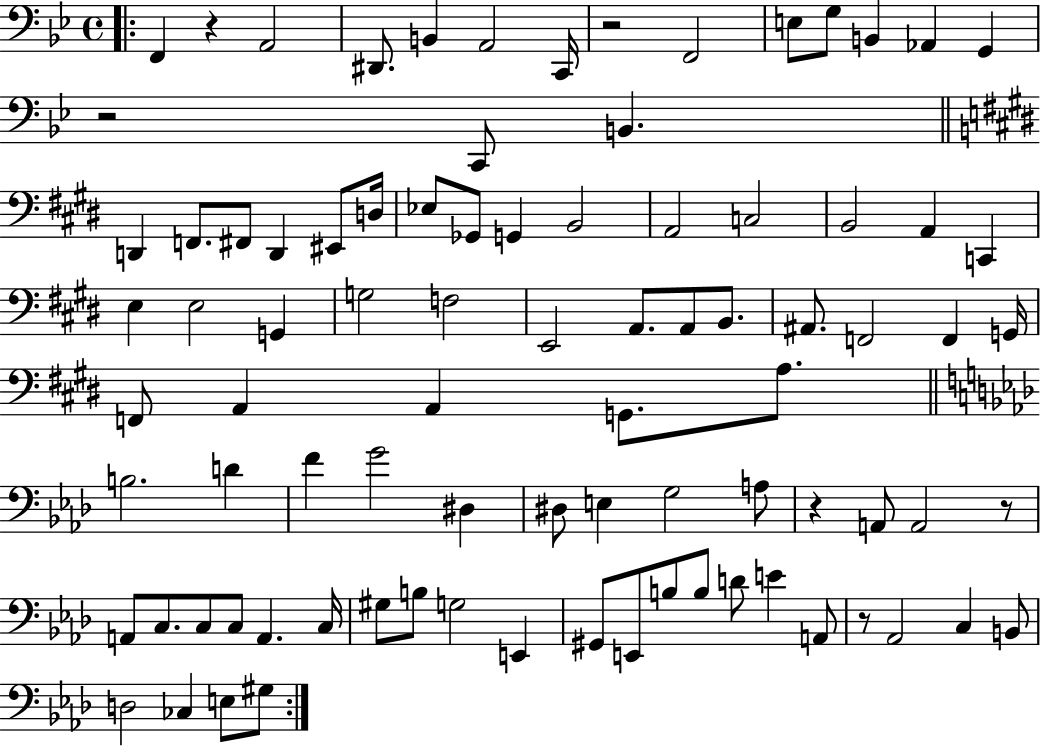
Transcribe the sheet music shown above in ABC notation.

X:1
T:
M:C
L:1/8
K:Bb clef=bass
|: F,,2 z2 A,,4 | ^D,,3/2 =B,,2 A,,4 C,,/2 | z4 F,,4 | =E, G, =B,,2 _A,,2 G,,2 |
z4 C,, =B,,3 ||
K:E clef=bass
=D,,2 =F,,3/2 ^F,, =D,,2 ^E,, =D,/2 | _E, _G,, =G,,2 B,,4 | A,,4 =C,4 | B,,4 A,,2 =C,,2 |
E,2 E,4 =G,,2 | =G,4 =F,4 | E,,4 A,,3/2 A,, B,,3/2 | ^A,,3/2 =F,,4 =F,,2 =G,,/2 |
=F,, A,,2 A,,2 =G,,3/2 A,3/2 ||
K:Ab clef=bass
=B,6 =D2 | F2 G4 ^D,2 | ^D, =E,2 G,4 =A, | z2 =A,, =A,,4 z |
=A,, C,3/2 C, C, =A,,3 C,/2 | ^G, =B, =G,4 =E,,2 | ^G,, =E,, =B, =B, =D =E2 =A,, | z A,,4 C,2 =B,, |
=D,4 _C,2 =E, ^G, :|